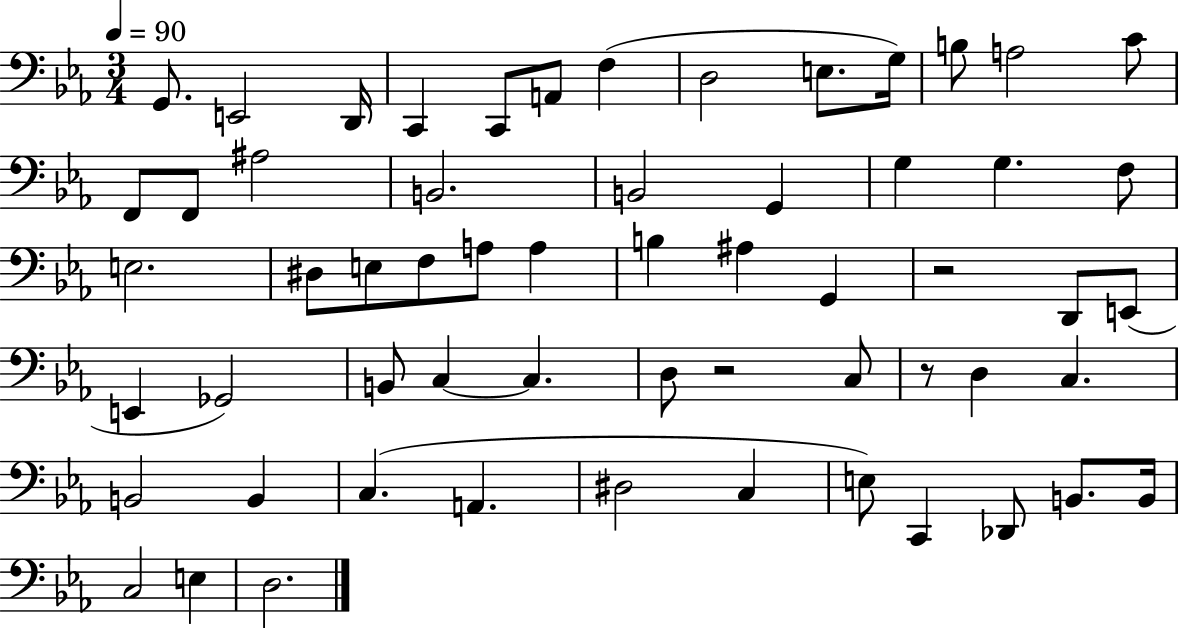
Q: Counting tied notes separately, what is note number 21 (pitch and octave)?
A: G3